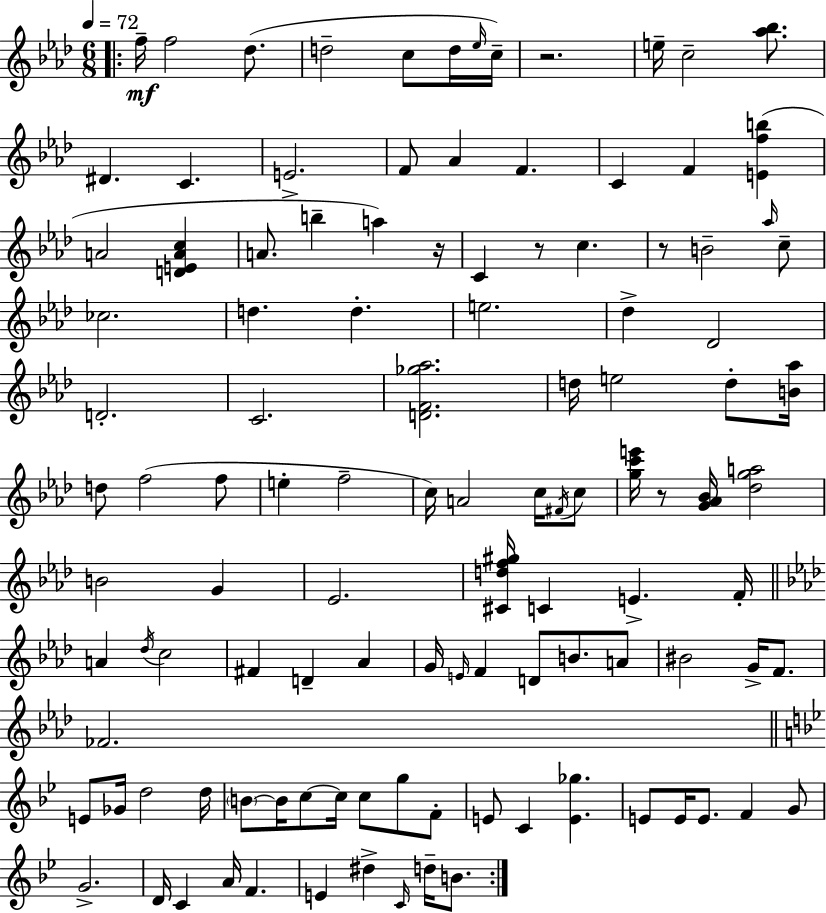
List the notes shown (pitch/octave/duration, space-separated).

F5/s F5/h Db5/e. D5/h C5/e D5/s {Eb5/s} C5/s R/h. E5/s C5/h [Ab5,Bb5]/e. D#4/q. C4/q. E4/h. F4/e Ab4/q F4/q. C4/q F4/q [E4,F5,B5]/q A4/h [D4,E4,A4,C5]/q A4/e. B5/q A5/q R/s C4/q R/e C5/q. R/e B4/h {Ab5/s} C5/e Cb5/h. D5/q. D5/q. E5/h. Db5/q Db4/h D4/h. C4/h. [D4,F4,Gb5,Ab5]/h. D5/s E5/h D5/e [B4,Ab5]/s D5/e F5/h F5/e E5/q F5/h C5/s A4/h C5/s {F#4/s} C5/e [G5,C6,E6]/s R/e [G4,Ab4,Bb4]/s [Db5,G5,A5]/h B4/h G4/q Eb4/h. [C#4,D5,F5,G#5]/s C4/q E4/q. F4/s A4/q {Db5/s} C5/h F#4/q D4/q Ab4/q G4/s {E4/s} F4/q D4/e B4/e. A4/e B#4/h G4/s F4/e. Fb4/h. E4/e Gb4/s D5/h D5/s B4/e B4/s C5/e C5/s C5/e G5/e F4/e E4/e C4/q [E4,Gb5]/q. E4/e E4/s E4/e. F4/q G4/e G4/h. D4/s C4/q A4/s F4/q. E4/q D#5/q {C4/s} D5/s B4/e.